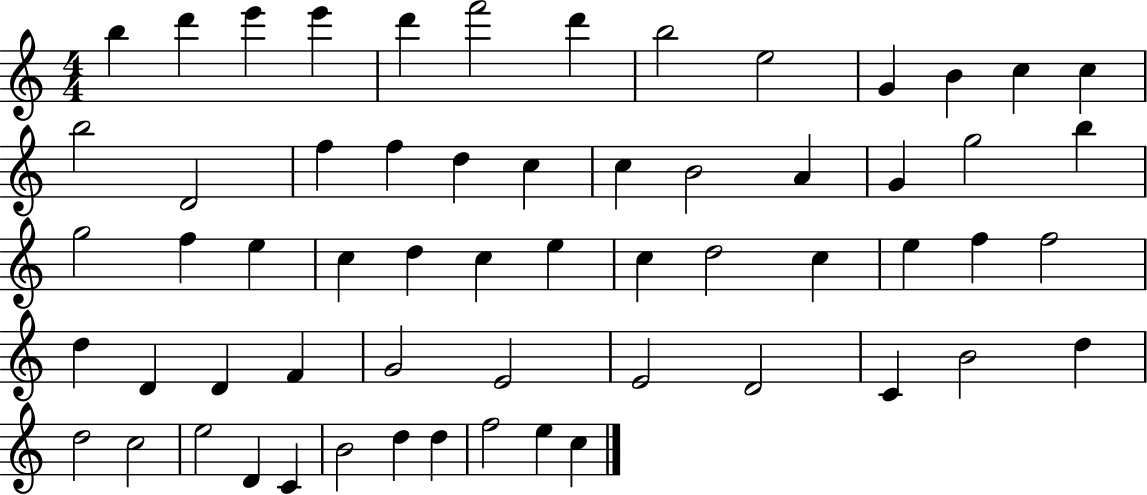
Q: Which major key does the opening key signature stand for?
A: C major